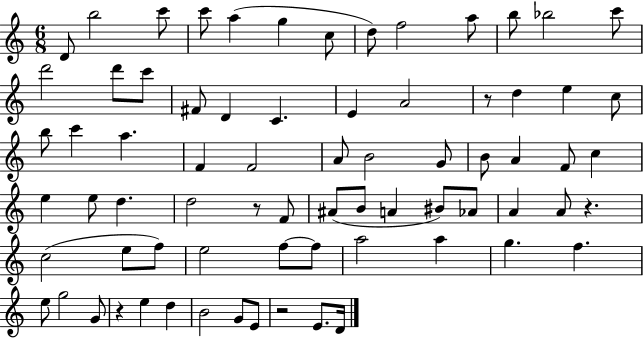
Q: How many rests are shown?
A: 5